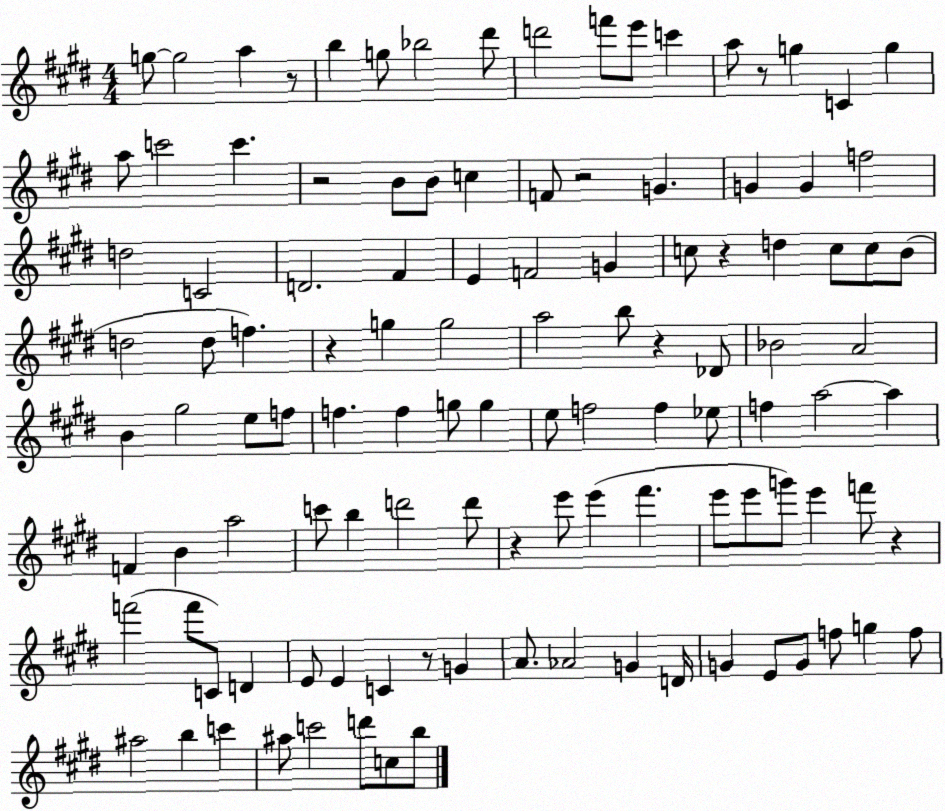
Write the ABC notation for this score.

X:1
T:
M:4/4
L:1/8
K:E
=g- =g4 a2 z | b2 =g _b4 d' | =d'4 =f' e' =c'2 | a z =g2 =C2 =g2 |
a =c'4 =c'3 | z4 B B =c2 | =F z4 =G3 | =G2 =G2 =f4 |
=d4 =C4 | =D6 F2 | E2 =F4 =G2 | =c z2 =d2 =c =c (B |
=d4 =d =f3) | z2 =g2 =g4 | a4 b z2 _D | _B4 A4 |
B2 g4 e =f | =f3 =f2 =g =g2 | e =f4 =f2 _e | =f2 a4- a2 |
=F2 B2 a4 | =c' b2 =d'4 =d' | z2 e' (e'2 f'3 | e' e' =g') e'2 =f' z2 |
(=f'4 =f' =C) =D2 | E E2 =C2 z =G2 | A3/2 _A4 =G2 =D/2 | =G2 E =G =f =g2 =f |
^a4 b2 =c'2 | ^a =c'4 =d' =c b |]